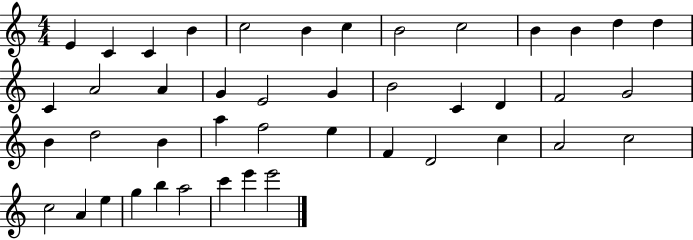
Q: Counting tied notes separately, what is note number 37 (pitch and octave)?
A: A4